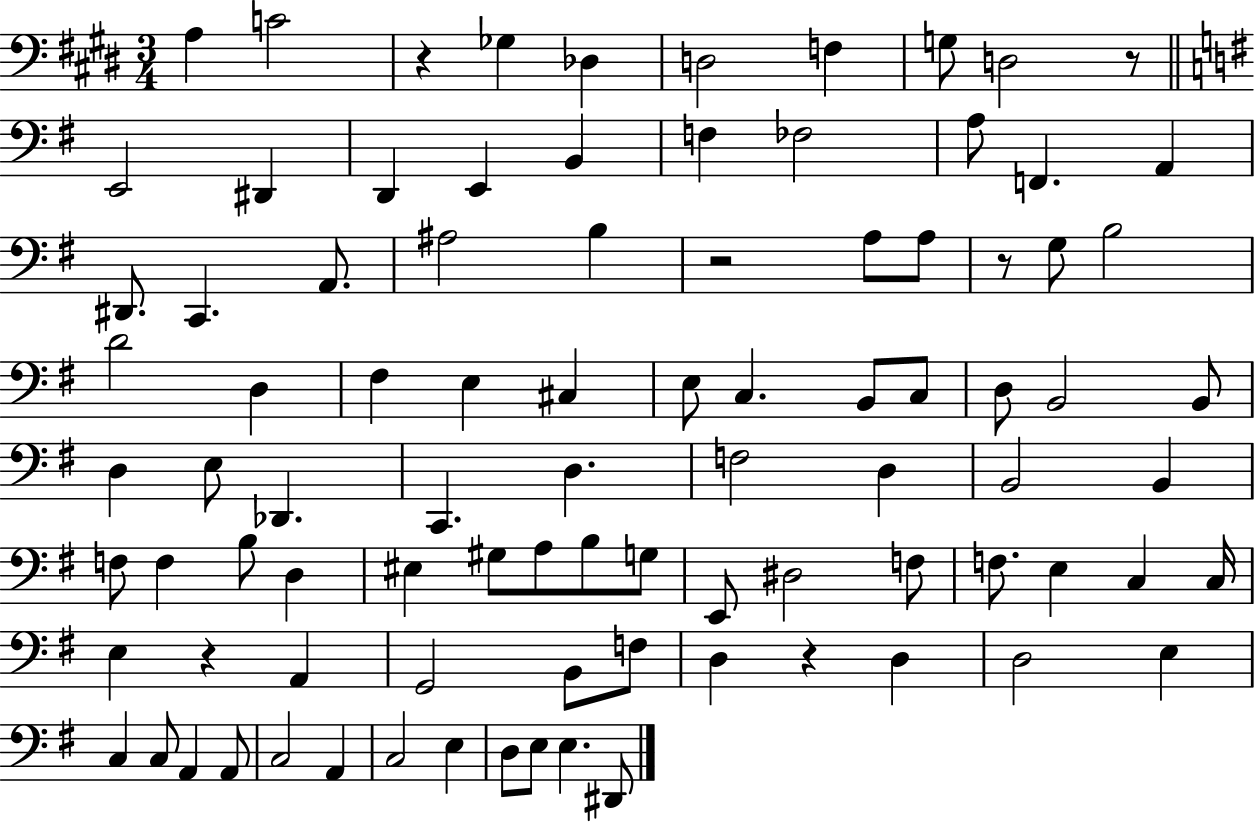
X:1
T:
M:3/4
L:1/8
K:E clef=bass
A,2 =C4 | z2 _G,2 _D,2 | =D,4 =F,2 | =G, =D,4 z ||
K:G clef=bass
E,,4 ^D,,2 | D,,2 E,,2 B,,2 | =F,2 _F,4 | A, =F,,3 A,,2 |
^D,,3/2 C,,3 A,,3/2 | ^A,4 B,2 | z4 A, A, | z G, B,4 |
D4 D,2 | F,2 E,2 ^C,2 | E, C,3 B,, C, | D, B,,4 B,, |
D,2 E, _D,,3 | C,,3 D,3 | =F,4 D,2 | B,,4 B,,2 |
=F, =F,2 B, D,2 | ^E,2 ^G, A, B, =G, | E,, ^D,4 =F, | =F,3/2 E,2 C,2 C,/2 |
E,2 z2 A,,2 | G,,4 B,, =F, | D,2 z2 D,2 | D,4 E,2 |
C,2 C, A,,2 A,, | C,4 A,,2 | C,4 E,2 | D, E, E,3 ^D,, |]